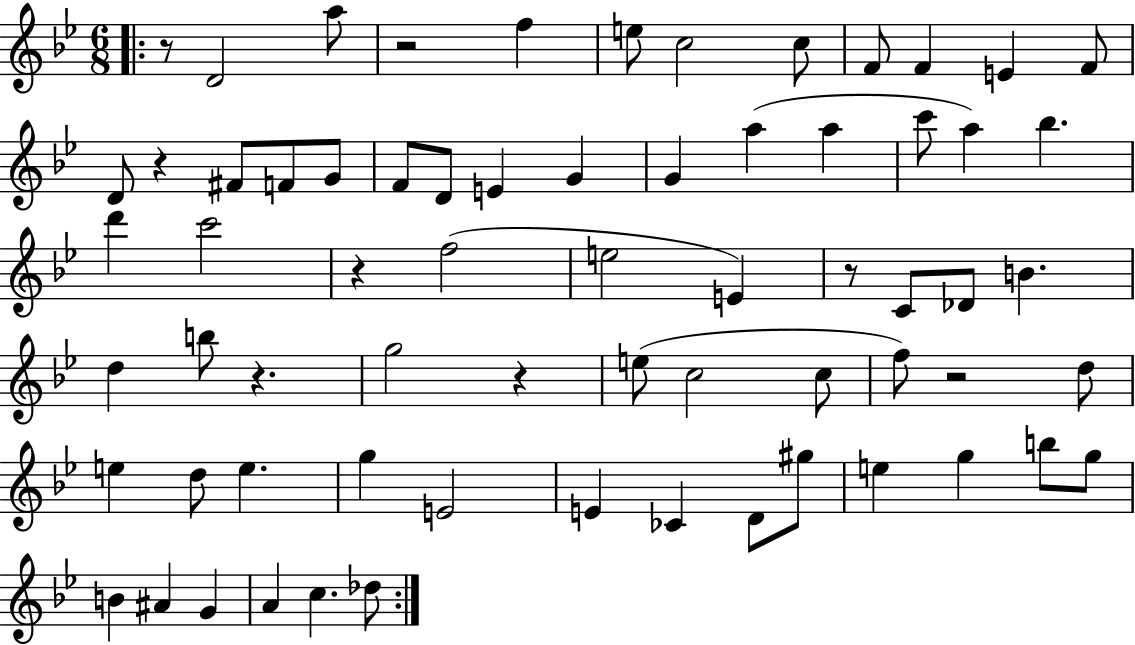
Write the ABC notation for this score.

X:1
T:
M:6/8
L:1/8
K:Bb
|: z D4 a | z4 f2 | =e c4 c | F F2 =E2 F |
D z2 ^F =F G | F D =E2 G2 | G2 (a2 a2 | c' a2) b3 |
d'2 c'4 | z2 (f4 | =e4 =E2) | z C _D =B3 |
d2 =b z3 | g4 z2 | (=e c4 c | f) z4 d |
=e2 d =e3 | g2 =E4 | =E2 _C2 D ^g | =e2 g2 =b g |
=B2 ^A2 G2 | A2 c3 _d :|